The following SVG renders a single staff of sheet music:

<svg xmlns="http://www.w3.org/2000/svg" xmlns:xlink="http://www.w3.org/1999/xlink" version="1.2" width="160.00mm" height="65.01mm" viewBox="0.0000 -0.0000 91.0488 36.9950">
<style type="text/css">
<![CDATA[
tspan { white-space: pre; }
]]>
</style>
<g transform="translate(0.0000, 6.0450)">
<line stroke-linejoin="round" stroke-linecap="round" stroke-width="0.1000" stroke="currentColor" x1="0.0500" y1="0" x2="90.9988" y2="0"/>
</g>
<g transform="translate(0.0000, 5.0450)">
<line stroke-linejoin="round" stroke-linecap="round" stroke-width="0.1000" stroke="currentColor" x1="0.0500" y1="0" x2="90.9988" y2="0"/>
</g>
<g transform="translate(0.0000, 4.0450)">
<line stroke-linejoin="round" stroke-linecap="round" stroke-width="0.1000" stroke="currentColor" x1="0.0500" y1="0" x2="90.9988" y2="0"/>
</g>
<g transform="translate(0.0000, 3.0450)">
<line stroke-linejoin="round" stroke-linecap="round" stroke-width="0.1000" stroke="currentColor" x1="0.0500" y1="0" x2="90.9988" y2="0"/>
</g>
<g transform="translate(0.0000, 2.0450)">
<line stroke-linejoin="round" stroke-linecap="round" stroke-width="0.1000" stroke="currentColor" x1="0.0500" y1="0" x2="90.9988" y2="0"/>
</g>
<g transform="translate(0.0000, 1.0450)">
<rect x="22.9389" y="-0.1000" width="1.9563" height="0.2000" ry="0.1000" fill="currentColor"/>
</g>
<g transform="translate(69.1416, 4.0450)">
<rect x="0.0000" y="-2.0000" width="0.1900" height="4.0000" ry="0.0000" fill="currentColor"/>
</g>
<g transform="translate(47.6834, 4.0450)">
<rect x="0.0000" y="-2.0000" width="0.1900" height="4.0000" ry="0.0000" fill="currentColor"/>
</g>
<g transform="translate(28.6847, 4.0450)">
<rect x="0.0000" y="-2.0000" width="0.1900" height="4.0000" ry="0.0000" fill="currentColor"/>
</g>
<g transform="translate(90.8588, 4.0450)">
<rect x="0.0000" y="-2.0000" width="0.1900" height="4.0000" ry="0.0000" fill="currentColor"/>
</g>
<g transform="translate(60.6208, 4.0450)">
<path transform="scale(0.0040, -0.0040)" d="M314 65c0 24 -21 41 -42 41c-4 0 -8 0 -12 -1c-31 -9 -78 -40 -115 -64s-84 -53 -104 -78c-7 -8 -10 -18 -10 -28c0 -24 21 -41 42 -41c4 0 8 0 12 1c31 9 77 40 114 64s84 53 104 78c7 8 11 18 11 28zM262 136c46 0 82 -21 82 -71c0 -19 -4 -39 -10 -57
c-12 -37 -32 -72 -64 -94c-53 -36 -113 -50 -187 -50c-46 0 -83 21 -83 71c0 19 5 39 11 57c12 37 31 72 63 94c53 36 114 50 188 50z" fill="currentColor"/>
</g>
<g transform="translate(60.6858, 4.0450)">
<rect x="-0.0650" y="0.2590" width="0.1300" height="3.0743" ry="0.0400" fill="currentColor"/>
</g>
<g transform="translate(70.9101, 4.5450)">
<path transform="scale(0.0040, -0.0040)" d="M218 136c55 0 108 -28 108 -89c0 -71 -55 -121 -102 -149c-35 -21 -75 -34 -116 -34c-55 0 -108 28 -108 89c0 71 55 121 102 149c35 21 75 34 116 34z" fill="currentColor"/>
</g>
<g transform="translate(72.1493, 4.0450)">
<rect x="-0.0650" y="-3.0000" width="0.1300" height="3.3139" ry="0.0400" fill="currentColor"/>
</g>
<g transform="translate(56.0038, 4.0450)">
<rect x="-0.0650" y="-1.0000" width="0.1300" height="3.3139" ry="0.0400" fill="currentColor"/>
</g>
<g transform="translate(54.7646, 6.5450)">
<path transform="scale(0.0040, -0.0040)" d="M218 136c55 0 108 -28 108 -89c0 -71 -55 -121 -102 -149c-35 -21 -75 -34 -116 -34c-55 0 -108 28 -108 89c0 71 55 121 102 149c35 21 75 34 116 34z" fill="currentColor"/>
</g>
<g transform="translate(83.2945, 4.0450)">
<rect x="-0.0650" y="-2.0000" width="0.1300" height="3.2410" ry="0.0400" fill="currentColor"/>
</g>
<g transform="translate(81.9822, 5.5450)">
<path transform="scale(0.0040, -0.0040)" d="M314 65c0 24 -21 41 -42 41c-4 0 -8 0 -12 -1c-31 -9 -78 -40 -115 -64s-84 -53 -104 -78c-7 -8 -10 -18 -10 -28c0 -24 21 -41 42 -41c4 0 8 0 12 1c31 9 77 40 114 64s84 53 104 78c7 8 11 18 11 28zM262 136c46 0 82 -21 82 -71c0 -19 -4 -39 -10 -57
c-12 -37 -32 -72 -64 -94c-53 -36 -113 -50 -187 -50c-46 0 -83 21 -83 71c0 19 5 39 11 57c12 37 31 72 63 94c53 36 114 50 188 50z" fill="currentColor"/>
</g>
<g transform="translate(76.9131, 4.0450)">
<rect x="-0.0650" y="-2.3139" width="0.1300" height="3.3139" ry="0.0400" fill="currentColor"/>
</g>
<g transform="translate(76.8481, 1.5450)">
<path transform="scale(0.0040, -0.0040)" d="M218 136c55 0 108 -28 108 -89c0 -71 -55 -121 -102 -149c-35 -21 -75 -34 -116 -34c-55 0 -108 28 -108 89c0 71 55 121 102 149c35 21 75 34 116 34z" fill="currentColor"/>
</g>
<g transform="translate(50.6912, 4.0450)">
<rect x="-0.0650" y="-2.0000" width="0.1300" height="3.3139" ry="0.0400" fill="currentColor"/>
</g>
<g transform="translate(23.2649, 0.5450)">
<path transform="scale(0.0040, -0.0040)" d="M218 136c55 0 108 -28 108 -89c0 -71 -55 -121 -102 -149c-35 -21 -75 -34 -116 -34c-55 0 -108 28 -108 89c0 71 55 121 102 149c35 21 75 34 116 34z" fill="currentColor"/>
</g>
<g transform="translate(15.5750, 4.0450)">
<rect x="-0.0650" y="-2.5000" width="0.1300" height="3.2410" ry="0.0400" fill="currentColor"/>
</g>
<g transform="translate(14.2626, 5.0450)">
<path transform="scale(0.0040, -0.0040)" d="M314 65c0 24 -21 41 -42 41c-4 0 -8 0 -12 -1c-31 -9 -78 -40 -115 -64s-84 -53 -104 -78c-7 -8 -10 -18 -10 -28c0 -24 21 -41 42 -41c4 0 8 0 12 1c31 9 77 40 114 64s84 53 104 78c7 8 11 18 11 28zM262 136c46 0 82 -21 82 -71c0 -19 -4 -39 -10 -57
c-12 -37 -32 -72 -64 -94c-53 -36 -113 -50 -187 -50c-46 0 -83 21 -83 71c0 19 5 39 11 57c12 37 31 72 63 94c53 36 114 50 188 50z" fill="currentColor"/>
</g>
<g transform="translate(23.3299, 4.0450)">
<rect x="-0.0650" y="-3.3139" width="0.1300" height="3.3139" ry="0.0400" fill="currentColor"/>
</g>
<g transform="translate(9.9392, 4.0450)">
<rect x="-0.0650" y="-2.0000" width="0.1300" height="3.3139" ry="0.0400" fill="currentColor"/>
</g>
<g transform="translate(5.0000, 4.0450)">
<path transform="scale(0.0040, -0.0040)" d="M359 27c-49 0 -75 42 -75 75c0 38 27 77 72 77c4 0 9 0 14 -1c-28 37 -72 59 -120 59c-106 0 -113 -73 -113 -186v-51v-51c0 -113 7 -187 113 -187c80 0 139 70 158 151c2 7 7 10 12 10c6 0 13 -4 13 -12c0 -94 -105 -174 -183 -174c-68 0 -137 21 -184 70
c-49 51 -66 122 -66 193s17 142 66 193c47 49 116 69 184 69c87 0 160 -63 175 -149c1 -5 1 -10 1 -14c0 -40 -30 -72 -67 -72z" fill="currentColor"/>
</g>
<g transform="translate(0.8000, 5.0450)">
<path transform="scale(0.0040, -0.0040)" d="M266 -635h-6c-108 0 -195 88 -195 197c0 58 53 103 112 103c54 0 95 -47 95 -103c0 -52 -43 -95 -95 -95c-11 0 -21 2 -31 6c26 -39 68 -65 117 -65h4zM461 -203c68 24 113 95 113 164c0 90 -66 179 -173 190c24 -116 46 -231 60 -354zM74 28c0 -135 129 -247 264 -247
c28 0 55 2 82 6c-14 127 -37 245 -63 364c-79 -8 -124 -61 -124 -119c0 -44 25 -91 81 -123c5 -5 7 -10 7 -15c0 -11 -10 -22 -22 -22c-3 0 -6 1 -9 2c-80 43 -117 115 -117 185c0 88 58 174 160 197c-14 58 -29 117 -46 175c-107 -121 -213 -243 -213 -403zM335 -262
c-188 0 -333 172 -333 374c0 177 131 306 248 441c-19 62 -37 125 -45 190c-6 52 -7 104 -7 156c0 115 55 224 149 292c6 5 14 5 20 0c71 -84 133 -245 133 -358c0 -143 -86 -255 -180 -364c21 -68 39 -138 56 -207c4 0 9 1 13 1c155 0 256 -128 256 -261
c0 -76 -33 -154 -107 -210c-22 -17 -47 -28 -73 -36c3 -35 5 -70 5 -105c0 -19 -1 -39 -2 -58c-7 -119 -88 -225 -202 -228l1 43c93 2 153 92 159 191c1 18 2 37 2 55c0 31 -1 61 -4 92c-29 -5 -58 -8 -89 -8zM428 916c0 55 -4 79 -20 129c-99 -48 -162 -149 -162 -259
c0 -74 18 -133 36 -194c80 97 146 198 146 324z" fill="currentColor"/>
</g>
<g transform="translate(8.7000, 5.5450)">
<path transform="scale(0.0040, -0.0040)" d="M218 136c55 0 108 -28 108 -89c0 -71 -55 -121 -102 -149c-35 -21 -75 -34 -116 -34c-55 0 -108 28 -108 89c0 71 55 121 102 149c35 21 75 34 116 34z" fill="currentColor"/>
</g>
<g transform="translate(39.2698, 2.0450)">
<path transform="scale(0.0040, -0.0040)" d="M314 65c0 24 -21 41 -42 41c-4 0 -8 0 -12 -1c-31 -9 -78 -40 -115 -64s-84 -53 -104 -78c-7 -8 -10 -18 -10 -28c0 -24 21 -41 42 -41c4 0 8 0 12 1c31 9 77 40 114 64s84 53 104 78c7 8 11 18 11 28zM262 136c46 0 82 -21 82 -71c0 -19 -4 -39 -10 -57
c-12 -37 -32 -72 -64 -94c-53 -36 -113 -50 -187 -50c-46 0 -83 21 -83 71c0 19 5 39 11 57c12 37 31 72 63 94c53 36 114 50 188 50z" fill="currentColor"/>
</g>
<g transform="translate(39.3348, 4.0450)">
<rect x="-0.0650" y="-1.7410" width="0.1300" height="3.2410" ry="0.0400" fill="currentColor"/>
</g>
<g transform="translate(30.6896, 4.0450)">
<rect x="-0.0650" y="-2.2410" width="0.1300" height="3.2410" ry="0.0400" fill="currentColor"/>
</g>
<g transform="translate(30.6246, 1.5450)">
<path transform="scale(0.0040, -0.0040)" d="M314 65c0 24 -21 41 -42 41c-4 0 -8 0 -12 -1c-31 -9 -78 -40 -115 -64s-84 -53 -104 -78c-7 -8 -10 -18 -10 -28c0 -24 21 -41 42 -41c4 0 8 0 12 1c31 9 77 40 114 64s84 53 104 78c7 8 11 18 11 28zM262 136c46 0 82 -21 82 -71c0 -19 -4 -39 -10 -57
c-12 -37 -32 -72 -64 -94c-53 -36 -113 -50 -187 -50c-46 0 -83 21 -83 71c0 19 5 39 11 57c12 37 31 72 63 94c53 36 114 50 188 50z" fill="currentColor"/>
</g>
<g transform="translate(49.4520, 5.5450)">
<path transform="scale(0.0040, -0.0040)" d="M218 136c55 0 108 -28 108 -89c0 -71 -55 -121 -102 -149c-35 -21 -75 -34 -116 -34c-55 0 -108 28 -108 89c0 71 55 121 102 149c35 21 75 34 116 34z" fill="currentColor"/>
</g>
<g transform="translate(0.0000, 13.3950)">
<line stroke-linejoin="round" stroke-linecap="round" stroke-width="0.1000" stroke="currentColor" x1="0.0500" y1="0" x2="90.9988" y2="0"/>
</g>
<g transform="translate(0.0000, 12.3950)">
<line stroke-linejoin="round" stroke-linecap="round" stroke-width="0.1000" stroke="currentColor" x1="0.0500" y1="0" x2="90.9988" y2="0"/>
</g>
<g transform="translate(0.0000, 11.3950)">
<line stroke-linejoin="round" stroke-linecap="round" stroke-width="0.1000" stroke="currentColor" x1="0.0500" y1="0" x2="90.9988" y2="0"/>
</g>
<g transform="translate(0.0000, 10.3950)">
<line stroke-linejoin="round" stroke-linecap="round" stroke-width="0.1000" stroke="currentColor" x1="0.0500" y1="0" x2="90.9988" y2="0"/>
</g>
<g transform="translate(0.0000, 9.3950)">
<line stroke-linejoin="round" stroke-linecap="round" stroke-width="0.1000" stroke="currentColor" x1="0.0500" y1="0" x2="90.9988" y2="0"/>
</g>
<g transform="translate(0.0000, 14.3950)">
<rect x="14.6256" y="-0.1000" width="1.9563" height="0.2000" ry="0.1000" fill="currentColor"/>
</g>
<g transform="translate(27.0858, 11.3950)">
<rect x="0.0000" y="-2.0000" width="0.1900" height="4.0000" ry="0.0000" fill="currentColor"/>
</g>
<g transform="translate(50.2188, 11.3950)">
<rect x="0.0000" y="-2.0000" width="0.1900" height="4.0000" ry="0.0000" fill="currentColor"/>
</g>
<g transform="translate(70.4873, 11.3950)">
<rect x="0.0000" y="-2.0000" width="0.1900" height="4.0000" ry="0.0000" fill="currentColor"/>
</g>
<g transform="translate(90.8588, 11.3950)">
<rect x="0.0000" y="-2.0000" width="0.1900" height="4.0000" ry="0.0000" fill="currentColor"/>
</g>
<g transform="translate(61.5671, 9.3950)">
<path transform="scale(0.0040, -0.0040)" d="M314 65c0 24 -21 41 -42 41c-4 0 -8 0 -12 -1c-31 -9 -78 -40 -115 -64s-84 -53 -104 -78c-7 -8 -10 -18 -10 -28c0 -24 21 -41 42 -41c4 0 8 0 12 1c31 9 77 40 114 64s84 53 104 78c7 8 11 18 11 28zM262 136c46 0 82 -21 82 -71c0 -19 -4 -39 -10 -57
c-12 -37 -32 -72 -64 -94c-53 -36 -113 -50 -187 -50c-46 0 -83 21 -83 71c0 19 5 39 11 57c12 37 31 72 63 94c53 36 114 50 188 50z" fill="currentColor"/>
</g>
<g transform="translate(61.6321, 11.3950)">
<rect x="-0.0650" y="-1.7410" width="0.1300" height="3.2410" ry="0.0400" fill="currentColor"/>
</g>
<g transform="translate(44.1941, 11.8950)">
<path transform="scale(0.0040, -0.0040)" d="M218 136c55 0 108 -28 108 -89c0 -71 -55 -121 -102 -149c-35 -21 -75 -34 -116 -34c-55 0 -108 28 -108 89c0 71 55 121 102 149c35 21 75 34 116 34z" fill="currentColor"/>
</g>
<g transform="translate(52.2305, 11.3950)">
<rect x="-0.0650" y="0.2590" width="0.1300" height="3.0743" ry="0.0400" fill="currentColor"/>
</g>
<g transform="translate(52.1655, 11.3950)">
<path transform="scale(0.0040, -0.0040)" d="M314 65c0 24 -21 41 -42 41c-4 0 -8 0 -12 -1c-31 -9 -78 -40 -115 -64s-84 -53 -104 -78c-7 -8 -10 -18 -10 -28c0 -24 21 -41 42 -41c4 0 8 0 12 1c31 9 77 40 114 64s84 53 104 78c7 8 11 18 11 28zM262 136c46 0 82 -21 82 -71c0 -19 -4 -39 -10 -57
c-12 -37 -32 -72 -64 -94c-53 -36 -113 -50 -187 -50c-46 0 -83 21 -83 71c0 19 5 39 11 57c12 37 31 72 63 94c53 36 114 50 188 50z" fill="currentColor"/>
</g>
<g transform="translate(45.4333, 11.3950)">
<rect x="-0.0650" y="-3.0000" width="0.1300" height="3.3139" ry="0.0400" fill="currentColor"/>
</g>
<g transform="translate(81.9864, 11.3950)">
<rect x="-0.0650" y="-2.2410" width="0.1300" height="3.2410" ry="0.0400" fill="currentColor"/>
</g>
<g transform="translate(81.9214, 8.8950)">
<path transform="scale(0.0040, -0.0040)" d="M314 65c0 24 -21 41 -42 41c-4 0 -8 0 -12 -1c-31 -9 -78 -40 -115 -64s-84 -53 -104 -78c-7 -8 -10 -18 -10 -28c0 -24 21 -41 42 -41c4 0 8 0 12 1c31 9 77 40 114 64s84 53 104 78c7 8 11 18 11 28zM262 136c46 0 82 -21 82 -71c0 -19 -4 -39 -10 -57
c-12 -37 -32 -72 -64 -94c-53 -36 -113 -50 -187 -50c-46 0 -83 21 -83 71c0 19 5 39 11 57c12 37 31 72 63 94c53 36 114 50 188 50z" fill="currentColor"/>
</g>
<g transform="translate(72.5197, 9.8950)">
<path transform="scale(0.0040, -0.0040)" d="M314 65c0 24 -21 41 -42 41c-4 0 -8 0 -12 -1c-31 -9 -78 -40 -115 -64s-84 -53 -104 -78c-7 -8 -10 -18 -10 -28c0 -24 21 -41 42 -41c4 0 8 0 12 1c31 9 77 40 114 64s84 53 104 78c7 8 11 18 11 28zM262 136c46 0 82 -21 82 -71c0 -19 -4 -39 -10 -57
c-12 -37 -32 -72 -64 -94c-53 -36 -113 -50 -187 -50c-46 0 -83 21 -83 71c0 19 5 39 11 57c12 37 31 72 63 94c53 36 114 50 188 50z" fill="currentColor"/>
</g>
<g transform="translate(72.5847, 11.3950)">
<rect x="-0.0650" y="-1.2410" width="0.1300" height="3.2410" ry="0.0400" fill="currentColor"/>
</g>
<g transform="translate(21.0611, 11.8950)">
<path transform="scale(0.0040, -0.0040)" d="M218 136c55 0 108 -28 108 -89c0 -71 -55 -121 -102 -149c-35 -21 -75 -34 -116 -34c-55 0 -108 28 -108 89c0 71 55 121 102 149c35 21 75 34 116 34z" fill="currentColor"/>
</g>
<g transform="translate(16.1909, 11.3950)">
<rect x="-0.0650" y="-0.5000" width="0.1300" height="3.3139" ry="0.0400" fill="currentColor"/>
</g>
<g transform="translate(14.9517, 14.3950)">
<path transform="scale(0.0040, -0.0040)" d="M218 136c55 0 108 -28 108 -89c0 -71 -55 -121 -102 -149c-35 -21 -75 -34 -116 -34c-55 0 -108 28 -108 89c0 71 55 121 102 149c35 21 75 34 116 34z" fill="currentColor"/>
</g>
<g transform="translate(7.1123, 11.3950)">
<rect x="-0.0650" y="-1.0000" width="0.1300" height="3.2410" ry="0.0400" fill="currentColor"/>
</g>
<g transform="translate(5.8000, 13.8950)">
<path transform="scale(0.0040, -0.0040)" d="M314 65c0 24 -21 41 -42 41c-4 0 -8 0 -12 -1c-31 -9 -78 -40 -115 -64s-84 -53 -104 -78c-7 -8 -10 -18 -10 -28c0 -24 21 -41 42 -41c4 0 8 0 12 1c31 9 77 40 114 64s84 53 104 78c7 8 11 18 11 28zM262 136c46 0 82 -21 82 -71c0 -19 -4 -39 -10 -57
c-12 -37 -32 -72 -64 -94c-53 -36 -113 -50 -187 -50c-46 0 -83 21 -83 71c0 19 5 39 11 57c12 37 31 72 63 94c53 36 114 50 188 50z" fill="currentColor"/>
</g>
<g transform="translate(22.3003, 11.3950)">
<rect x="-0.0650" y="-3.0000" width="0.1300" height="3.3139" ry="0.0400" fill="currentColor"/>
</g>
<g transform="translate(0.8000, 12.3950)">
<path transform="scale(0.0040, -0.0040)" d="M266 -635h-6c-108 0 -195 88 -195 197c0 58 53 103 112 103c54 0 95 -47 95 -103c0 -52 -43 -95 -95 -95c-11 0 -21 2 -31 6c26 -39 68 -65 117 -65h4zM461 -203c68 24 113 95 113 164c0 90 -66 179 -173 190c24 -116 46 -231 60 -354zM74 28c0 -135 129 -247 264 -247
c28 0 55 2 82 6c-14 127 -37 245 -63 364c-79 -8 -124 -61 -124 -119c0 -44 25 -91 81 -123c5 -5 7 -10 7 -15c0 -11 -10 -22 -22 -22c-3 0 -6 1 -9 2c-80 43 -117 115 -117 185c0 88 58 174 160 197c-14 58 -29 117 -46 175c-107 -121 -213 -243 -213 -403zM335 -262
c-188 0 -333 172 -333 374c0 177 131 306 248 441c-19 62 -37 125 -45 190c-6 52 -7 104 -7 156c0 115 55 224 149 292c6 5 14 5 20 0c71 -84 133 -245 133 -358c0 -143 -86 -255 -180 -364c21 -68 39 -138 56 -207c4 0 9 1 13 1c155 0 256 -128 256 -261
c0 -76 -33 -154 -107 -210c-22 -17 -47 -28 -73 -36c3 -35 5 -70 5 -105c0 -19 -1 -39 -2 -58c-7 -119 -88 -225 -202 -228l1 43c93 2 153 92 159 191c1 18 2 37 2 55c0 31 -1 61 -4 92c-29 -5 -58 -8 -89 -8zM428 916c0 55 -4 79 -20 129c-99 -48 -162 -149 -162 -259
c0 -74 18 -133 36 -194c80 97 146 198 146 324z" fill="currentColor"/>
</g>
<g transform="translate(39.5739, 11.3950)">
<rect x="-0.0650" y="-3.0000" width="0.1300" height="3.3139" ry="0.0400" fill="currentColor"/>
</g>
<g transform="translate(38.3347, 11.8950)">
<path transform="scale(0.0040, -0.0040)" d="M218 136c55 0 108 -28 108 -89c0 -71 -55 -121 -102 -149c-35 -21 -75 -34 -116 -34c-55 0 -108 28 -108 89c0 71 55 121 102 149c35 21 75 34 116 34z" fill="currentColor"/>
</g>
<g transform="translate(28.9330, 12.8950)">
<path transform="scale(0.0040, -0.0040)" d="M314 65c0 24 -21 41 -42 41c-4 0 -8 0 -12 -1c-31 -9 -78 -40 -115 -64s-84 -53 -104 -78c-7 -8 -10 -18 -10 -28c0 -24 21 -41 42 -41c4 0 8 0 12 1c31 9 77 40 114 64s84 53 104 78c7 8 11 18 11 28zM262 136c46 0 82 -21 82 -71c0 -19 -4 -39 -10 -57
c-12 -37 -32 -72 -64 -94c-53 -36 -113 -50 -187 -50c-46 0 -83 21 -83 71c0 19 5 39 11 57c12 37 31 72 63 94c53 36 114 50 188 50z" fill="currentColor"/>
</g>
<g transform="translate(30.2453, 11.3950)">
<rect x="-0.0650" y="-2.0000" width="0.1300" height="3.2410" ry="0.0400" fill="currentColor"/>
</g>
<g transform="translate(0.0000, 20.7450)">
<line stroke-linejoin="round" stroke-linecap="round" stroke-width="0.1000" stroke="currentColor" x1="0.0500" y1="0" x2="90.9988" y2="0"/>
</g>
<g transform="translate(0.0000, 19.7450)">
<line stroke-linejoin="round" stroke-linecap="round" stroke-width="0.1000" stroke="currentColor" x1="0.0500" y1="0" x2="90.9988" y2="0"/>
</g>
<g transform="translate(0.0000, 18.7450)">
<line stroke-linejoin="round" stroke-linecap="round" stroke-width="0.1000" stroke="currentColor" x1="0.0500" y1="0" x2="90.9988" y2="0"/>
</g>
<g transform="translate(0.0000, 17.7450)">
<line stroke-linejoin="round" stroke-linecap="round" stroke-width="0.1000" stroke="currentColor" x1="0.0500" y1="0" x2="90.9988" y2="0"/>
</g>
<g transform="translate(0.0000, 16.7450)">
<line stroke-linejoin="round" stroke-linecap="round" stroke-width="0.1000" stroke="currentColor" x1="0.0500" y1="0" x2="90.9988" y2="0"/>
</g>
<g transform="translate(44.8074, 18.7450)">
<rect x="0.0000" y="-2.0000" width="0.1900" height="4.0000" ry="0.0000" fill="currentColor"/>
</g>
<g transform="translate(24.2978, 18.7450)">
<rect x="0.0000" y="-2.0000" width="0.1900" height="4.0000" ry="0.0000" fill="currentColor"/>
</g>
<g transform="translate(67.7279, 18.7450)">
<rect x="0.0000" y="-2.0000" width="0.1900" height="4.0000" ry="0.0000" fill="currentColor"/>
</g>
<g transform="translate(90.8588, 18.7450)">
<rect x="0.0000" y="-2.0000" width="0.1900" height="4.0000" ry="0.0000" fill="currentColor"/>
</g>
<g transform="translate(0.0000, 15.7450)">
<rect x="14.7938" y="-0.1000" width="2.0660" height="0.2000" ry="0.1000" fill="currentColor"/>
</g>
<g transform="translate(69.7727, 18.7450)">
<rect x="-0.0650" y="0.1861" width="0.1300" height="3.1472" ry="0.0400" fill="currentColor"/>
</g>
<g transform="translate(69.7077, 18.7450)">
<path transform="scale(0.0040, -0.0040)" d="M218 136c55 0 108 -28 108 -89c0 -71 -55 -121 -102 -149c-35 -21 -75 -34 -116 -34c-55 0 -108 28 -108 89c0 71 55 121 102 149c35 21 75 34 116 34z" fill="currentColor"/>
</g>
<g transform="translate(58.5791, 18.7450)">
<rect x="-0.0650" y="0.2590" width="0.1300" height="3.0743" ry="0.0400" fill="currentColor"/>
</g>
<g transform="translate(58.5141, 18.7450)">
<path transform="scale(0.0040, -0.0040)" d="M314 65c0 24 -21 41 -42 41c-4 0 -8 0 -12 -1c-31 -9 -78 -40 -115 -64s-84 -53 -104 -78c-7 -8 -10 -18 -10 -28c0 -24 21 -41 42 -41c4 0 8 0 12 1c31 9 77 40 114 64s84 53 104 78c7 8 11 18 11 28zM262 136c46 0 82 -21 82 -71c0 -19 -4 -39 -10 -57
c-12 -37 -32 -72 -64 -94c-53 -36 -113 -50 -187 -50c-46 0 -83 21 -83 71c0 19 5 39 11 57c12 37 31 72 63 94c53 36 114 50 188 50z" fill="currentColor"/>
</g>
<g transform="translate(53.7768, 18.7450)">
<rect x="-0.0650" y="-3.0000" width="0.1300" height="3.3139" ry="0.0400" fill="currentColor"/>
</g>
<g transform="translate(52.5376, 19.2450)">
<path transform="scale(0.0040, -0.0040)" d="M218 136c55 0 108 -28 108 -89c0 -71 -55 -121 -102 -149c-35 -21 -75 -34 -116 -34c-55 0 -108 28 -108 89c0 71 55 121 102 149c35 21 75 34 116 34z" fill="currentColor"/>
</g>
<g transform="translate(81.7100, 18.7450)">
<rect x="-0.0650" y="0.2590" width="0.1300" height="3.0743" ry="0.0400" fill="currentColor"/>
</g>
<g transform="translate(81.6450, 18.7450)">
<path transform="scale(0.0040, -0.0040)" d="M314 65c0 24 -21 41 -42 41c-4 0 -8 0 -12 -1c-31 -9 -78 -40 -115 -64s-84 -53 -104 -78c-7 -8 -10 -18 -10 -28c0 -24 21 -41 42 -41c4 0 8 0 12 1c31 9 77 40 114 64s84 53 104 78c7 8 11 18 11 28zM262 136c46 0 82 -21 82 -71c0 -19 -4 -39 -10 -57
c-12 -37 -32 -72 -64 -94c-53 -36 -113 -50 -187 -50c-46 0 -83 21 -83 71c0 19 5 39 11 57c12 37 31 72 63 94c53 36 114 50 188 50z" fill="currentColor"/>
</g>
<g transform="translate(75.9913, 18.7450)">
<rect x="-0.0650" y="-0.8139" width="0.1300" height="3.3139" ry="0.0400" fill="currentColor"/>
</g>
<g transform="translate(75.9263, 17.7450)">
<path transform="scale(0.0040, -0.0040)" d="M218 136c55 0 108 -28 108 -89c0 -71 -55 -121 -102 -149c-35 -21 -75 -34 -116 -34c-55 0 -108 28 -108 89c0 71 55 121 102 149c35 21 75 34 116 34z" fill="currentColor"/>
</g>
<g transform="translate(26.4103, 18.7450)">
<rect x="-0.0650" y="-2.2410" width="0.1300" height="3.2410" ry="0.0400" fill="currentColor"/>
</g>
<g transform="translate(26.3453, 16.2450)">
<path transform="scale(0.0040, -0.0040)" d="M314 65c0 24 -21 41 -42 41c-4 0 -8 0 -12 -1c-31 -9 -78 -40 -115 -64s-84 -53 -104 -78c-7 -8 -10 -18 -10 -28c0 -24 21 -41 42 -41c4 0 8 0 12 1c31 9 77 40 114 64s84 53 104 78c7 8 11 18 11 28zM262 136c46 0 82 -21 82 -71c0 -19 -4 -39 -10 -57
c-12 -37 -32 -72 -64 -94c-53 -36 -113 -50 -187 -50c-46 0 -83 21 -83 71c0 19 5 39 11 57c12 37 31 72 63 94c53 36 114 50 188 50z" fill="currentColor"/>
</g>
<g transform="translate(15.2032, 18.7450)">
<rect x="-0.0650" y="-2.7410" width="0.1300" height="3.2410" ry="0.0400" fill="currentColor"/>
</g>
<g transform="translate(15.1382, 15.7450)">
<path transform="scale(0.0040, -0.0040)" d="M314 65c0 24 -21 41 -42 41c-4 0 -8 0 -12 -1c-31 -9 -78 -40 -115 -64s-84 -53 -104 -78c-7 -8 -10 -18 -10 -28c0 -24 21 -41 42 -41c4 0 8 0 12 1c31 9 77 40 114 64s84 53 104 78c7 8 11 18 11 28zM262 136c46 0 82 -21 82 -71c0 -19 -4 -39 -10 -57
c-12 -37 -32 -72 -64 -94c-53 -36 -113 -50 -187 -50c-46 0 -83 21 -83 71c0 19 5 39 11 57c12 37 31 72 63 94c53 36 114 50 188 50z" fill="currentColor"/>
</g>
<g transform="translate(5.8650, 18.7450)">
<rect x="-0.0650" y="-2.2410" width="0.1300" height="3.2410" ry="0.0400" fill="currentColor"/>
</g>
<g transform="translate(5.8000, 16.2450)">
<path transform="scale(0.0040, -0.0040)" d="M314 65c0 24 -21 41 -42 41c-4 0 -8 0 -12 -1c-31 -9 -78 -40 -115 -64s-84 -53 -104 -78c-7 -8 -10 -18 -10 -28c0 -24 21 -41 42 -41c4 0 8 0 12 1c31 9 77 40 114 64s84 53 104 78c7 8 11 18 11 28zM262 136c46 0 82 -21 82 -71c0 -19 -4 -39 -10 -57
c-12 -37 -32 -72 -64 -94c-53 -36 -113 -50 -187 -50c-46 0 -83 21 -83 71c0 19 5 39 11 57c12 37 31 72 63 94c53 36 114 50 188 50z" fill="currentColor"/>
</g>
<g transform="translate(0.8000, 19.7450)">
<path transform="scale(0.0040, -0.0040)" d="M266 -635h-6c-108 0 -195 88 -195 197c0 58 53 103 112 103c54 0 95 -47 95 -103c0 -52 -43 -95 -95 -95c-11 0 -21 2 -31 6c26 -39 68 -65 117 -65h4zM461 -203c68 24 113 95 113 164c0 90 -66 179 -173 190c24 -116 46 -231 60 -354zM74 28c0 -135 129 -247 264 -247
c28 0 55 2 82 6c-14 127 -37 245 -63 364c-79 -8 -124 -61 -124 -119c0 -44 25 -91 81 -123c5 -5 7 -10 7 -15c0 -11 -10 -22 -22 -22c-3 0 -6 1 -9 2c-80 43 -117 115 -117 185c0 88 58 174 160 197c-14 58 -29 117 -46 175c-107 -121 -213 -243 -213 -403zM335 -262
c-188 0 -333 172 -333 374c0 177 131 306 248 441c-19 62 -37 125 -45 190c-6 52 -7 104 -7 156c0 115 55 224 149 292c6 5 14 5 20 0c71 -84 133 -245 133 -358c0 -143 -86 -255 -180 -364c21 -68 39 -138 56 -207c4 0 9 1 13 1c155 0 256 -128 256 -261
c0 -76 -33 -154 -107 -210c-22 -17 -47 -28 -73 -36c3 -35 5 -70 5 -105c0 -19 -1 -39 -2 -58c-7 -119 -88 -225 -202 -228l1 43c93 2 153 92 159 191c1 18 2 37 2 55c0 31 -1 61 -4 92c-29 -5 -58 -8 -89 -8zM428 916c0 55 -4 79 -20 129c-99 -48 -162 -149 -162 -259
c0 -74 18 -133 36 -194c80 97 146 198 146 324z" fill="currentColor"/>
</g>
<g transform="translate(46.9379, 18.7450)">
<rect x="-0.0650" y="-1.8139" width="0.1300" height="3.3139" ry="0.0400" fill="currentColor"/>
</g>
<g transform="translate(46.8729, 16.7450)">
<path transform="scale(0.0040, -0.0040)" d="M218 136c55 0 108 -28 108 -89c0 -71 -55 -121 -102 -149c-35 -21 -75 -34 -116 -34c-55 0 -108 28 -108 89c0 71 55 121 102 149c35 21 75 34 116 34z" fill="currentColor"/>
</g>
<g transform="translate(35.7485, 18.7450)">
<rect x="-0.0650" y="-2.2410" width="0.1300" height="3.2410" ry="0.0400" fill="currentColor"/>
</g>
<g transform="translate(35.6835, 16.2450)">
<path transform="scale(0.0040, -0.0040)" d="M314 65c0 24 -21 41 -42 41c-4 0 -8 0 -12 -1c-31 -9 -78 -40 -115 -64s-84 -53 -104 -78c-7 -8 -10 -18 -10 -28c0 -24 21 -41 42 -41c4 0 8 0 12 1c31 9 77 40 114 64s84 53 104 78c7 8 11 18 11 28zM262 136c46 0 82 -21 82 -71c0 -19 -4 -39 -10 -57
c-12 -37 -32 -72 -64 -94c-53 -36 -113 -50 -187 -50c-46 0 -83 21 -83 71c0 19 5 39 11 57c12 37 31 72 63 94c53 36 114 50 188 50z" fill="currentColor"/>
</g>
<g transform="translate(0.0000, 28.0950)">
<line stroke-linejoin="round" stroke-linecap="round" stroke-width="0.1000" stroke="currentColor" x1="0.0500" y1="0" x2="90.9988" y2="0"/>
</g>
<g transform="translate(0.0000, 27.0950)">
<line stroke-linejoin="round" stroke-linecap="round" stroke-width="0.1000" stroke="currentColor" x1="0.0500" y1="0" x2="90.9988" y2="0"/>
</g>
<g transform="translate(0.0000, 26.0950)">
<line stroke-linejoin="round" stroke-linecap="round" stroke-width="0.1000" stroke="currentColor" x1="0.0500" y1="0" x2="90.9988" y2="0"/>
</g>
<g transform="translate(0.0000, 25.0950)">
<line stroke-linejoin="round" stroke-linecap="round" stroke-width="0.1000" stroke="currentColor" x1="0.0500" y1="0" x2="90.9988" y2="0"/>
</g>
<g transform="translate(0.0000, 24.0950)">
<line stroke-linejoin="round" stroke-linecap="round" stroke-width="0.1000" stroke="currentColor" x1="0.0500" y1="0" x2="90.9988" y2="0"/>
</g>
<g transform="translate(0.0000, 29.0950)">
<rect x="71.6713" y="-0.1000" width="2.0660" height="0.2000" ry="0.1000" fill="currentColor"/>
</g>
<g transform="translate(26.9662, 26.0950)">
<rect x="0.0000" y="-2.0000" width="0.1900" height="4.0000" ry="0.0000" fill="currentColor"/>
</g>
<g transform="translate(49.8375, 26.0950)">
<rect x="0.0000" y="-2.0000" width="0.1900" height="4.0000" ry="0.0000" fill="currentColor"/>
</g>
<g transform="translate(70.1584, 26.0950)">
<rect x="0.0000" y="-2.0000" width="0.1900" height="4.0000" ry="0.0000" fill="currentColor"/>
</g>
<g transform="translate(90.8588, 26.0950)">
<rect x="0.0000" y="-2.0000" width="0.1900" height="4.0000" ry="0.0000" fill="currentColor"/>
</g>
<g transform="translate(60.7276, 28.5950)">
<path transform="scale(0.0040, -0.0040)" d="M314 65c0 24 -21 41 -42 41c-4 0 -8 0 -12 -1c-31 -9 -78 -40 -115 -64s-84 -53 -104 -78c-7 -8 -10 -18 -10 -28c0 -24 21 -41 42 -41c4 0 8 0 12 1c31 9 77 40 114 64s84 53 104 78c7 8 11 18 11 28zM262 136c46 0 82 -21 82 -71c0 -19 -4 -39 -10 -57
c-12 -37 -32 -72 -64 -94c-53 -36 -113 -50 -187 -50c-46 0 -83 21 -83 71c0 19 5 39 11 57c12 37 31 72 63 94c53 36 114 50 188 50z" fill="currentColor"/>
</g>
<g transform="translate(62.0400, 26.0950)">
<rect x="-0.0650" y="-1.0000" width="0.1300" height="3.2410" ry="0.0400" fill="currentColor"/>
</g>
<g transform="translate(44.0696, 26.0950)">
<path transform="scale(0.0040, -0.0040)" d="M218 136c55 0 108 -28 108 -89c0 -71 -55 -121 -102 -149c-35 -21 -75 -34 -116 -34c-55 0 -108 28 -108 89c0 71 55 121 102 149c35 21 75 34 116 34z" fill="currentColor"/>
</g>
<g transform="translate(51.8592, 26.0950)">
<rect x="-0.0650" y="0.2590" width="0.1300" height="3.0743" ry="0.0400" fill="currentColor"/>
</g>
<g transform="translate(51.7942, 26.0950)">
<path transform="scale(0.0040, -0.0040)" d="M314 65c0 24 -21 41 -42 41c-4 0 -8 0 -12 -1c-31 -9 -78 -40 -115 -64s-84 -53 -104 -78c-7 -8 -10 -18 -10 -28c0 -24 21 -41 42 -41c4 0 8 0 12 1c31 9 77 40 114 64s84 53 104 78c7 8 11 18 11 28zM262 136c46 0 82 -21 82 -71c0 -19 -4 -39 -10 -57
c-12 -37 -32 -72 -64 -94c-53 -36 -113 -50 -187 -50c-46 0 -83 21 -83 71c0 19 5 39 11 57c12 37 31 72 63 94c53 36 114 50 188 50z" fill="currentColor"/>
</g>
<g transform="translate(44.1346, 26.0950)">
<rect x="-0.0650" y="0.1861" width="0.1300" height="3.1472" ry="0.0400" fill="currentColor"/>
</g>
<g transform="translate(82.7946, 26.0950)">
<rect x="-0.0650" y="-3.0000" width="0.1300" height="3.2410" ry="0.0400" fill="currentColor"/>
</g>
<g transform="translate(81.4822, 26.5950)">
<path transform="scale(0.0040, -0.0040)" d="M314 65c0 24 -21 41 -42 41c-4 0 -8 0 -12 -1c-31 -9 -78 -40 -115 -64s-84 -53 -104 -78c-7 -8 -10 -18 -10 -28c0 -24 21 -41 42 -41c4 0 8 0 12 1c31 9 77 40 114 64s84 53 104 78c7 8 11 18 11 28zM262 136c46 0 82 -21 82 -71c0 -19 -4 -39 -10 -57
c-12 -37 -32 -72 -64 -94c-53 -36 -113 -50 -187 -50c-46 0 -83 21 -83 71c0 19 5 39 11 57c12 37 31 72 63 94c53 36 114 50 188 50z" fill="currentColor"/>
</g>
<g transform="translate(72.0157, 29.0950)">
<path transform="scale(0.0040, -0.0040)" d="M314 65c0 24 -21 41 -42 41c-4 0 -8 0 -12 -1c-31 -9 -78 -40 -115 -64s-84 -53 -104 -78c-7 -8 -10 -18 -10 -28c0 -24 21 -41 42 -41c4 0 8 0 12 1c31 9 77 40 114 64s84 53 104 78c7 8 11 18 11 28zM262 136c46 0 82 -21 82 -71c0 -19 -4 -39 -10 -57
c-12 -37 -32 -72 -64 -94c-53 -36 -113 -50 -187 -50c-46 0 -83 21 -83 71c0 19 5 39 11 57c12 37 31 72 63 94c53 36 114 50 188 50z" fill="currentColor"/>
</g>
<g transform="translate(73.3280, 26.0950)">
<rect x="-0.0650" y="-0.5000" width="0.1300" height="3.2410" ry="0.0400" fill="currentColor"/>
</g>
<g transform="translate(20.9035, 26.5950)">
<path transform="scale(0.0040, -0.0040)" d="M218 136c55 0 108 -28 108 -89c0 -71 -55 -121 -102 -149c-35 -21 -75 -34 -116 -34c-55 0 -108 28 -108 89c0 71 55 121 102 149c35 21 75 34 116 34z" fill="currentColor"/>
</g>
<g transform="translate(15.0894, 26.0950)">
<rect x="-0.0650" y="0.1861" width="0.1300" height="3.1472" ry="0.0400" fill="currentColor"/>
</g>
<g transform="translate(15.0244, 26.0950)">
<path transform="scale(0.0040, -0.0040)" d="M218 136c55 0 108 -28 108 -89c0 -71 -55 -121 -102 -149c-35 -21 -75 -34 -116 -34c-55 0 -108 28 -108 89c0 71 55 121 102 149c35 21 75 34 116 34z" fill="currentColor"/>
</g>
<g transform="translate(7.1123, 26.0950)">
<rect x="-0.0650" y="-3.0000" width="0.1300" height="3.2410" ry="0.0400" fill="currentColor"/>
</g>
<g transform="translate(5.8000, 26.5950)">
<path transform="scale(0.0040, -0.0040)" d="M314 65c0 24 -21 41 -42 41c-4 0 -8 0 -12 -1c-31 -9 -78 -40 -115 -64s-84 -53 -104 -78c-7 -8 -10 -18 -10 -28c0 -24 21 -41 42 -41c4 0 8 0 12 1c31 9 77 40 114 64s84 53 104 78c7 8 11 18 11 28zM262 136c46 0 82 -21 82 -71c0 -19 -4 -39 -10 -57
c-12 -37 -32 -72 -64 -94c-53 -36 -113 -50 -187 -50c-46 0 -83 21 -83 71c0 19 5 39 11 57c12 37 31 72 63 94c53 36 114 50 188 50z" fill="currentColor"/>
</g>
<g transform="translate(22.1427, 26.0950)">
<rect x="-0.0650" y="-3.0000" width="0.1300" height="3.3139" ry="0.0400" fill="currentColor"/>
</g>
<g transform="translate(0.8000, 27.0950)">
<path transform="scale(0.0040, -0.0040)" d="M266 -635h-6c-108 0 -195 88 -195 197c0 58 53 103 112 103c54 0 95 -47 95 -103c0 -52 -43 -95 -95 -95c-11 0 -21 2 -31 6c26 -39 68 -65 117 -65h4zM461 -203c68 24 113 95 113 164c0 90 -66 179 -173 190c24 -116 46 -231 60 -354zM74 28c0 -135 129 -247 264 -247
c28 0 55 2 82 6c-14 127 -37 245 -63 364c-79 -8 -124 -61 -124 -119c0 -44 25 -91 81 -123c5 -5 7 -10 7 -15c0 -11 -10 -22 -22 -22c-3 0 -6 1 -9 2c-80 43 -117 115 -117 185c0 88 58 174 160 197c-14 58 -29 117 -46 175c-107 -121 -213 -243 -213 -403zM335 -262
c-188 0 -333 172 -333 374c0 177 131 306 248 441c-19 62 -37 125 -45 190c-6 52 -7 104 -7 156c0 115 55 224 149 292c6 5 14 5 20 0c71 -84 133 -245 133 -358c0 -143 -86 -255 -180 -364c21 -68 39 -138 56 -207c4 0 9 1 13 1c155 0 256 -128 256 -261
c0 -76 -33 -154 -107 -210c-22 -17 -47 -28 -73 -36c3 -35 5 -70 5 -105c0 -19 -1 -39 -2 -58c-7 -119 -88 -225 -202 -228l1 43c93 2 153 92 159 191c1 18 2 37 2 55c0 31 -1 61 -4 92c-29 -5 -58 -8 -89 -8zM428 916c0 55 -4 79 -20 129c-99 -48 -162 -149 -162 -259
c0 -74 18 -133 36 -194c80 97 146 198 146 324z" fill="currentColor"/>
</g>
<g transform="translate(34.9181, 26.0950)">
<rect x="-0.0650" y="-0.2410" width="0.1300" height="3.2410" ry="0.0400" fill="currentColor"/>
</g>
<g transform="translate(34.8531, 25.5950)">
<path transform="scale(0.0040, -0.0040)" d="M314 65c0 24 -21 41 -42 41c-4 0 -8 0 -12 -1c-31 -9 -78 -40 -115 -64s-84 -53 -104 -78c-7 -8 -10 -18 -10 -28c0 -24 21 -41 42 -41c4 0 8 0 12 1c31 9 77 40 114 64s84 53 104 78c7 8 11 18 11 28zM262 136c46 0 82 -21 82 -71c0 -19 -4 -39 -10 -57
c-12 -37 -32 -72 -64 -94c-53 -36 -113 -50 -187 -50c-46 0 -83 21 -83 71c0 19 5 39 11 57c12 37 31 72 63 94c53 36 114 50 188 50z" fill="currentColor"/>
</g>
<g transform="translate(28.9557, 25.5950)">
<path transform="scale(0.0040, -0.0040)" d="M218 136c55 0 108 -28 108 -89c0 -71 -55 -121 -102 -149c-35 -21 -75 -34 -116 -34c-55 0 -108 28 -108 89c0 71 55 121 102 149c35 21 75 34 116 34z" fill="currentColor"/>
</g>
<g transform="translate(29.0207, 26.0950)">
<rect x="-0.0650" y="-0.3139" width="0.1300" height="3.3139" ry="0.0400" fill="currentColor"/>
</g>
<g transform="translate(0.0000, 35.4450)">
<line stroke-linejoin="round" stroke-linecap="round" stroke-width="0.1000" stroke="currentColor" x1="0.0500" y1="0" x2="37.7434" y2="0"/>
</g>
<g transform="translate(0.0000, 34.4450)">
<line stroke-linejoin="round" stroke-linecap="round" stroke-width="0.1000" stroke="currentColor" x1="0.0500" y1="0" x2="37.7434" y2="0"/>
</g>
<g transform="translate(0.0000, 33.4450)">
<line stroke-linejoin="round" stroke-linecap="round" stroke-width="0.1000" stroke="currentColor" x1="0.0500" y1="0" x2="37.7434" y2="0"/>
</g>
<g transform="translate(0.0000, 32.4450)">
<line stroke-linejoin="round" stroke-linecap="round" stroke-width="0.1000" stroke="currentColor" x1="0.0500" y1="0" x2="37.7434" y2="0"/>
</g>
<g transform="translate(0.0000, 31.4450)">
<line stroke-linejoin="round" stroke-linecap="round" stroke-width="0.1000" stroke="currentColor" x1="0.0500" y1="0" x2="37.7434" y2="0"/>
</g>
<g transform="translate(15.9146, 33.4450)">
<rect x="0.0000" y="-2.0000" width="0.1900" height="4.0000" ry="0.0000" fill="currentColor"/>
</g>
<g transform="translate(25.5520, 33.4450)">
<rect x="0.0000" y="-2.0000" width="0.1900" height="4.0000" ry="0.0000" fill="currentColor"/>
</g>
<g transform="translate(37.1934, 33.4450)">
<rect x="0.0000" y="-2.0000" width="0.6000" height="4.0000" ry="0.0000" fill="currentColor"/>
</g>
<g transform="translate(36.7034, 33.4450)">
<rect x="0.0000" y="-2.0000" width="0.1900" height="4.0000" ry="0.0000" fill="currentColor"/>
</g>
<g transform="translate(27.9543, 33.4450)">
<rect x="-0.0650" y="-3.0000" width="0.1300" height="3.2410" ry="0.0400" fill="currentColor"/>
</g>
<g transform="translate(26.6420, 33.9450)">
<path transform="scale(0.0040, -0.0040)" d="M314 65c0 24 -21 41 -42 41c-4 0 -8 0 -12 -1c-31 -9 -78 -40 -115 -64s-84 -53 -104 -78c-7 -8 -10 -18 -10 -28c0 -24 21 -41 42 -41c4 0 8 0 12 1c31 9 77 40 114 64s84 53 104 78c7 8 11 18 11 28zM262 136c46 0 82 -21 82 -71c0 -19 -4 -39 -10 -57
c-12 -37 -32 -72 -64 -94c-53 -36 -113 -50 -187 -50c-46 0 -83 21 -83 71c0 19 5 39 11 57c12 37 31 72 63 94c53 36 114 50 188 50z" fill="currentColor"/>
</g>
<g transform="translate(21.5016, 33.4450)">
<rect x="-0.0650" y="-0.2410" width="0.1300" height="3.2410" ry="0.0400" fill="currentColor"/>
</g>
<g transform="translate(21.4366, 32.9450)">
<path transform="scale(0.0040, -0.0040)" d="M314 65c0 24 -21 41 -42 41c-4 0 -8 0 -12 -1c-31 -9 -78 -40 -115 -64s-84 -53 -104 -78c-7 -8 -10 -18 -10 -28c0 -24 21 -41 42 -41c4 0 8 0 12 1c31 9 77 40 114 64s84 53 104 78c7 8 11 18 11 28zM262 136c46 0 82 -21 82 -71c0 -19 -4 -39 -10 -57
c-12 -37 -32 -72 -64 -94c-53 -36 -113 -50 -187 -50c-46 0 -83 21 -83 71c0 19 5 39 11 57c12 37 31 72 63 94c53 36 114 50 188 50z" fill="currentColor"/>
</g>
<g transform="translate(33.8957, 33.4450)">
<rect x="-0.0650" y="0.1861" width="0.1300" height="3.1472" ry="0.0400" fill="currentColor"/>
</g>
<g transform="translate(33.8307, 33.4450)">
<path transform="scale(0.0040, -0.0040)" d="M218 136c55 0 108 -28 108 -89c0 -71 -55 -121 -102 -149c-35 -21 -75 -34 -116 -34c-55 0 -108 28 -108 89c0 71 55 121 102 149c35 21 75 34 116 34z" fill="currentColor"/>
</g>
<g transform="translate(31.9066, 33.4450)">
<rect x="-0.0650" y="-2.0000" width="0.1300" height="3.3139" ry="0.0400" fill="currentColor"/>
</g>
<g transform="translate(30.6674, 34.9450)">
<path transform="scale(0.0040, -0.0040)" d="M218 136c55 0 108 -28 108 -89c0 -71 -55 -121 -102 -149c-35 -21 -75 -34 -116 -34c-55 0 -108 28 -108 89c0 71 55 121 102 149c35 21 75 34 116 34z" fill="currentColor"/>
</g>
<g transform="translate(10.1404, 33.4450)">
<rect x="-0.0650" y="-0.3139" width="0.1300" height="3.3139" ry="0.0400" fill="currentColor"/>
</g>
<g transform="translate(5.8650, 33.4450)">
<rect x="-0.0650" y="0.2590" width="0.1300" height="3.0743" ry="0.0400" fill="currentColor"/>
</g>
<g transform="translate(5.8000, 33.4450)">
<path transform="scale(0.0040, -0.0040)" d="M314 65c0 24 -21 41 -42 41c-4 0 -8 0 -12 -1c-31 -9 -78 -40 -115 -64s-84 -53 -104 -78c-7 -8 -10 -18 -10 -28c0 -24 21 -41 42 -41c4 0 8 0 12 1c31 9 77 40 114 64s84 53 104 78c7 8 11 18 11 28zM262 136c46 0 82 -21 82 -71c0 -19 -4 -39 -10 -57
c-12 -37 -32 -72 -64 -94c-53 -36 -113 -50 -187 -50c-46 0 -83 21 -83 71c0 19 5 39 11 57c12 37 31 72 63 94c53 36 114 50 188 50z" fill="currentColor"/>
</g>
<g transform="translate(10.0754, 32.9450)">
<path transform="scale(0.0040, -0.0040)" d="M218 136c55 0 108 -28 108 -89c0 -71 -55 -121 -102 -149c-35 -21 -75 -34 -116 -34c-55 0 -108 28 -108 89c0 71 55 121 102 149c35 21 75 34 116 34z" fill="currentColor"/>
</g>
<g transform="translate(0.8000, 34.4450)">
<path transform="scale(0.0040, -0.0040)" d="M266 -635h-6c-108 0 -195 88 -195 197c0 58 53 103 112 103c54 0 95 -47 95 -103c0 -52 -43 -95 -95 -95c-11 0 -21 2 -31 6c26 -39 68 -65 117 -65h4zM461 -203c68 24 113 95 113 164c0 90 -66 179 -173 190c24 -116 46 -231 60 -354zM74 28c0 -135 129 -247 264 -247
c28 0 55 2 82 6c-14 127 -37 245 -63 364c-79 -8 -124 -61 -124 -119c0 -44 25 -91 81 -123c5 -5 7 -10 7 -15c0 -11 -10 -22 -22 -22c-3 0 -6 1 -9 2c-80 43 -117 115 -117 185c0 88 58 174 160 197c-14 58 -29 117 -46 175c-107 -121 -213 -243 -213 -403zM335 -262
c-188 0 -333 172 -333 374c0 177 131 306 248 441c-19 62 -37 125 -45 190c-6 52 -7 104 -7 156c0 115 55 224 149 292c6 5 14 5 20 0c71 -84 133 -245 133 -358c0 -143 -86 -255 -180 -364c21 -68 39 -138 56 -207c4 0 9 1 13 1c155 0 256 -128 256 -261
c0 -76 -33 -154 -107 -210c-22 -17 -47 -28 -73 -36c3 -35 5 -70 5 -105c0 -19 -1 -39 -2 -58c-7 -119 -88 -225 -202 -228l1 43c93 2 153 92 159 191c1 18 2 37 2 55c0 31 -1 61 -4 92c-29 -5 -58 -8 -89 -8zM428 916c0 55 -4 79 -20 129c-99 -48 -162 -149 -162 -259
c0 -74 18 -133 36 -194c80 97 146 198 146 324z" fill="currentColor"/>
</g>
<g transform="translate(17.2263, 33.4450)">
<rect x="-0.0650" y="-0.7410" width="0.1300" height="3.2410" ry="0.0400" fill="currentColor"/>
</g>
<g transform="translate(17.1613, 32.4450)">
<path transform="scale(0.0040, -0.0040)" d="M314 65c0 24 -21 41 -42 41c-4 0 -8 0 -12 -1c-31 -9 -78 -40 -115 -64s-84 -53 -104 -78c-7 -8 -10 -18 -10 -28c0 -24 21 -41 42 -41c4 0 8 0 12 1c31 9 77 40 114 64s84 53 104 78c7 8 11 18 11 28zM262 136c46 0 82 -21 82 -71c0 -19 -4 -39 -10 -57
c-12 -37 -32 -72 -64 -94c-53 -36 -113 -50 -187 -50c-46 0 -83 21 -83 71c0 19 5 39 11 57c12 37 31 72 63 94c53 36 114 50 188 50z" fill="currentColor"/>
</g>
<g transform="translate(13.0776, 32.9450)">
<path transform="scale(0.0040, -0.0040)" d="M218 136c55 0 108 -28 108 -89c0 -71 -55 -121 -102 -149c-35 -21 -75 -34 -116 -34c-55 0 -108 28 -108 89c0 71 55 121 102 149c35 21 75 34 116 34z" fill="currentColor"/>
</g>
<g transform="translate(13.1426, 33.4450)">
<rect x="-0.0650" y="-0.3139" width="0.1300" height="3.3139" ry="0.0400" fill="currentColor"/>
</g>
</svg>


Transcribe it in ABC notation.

X:1
T:
M:C
L:1/8
K:C
F2 G4 b2 | g4 f4 | F2 D2 B4 | A2 g2 F4 |
D4 C2 A2 | F4 A2 A2 | B4 f4 | e4 g4 |
g4 a4 | g4 g4 | f2 A2 B4 | B2 d2 B4 |
A4 B2 A2 | c2 c4 B2 | B4 D4 | C4 A4 |
B4 c2 c2 | d4 c4 | A4 F2 B2 |]